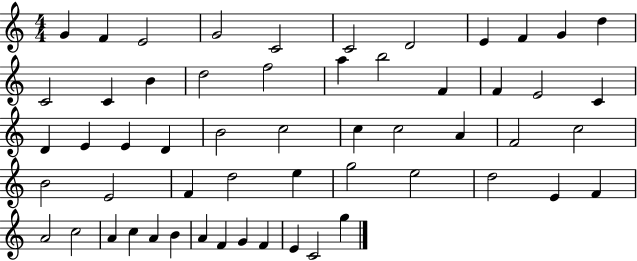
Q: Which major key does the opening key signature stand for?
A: C major